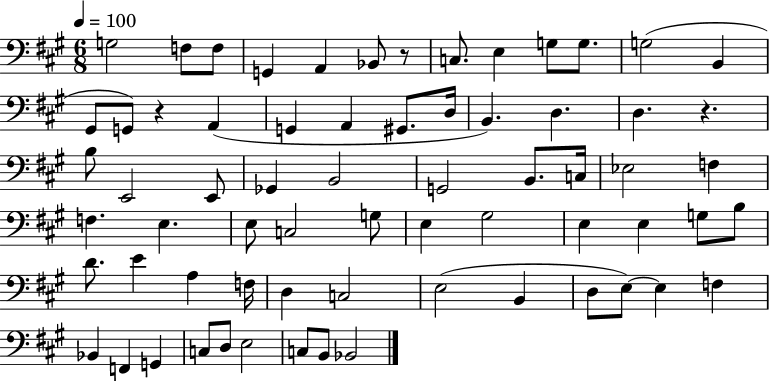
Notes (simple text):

G3/h F3/e F3/e G2/q A2/q Bb2/e R/e C3/e. E3/q G3/e G3/e. G3/h B2/q G#2/e G2/e R/q A2/q G2/q A2/q G#2/e. D3/s B2/q. D3/q. D3/q. R/q. B3/e E2/h E2/e Gb2/q B2/h G2/h B2/e. C3/s Eb3/h F3/q F3/q. E3/q. E3/e C3/h G3/e E3/q G#3/h E3/q E3/q G3/e B3/e D4/e. E4/q A3/q F3/s D3/q C3/h E3/h B2/q D3/e E3/e E3/q F3/q Bb2/q F2/q G2/q C3/e D3/e E3/h C3/e B2/e Bb2/h